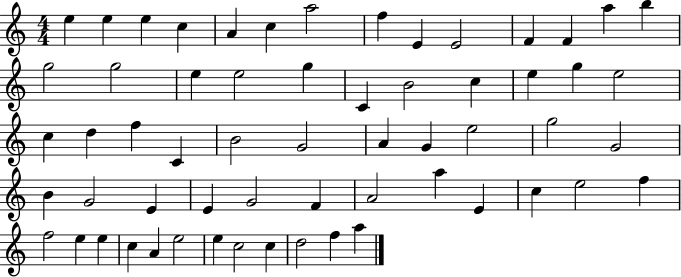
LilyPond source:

{
  \clef treble
  \numericTimeSignature
  \time 4/4
  \key c \major
  e''4 e''4 e''4 c''4 | a'4 c''4 a''2 | f''4 e'4 e'2 | f'4 f'4 a''4 b''4 | \break g''2 g''2 | e''4 e''2 g''4 | c'4 b'2 c''4 | e''4 g''4 e''2 | \break c''4 d''4 f''4 c'4 | b'2 g'2 | a'4 g'4 e''2 | g''2 g'2 | \break b'4 g'2 e'4 | e'4 g'2 f'4 | a'2 a''4 e'4 | c''4 e''2 f''4 | \break f''2 e''4 e''4 | c''4 a'4 e''2 | e''4 c''2 c''4 | d''2 f''4 a''4 | \break \bar "|."
}